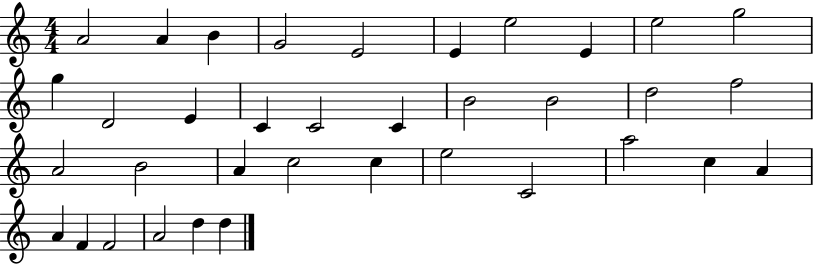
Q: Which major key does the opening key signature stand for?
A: C major